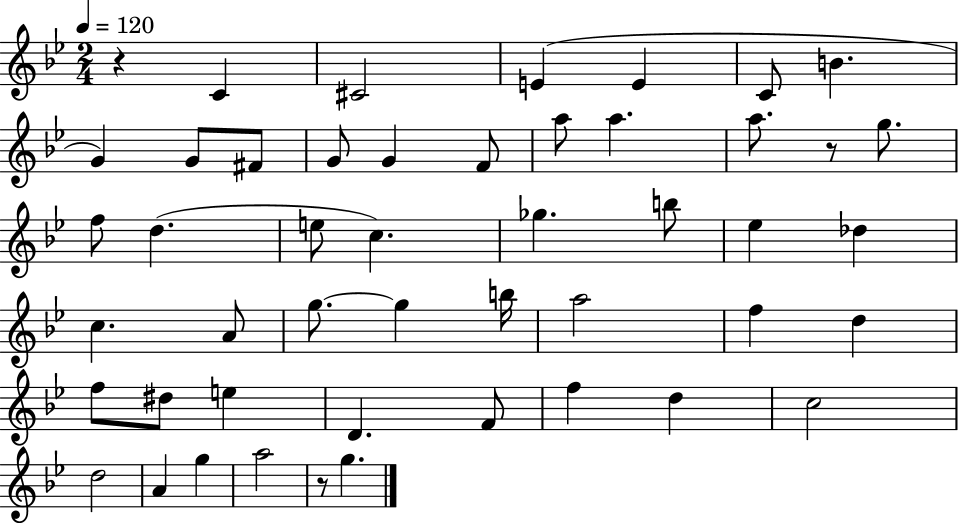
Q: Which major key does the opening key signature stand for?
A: Bb major